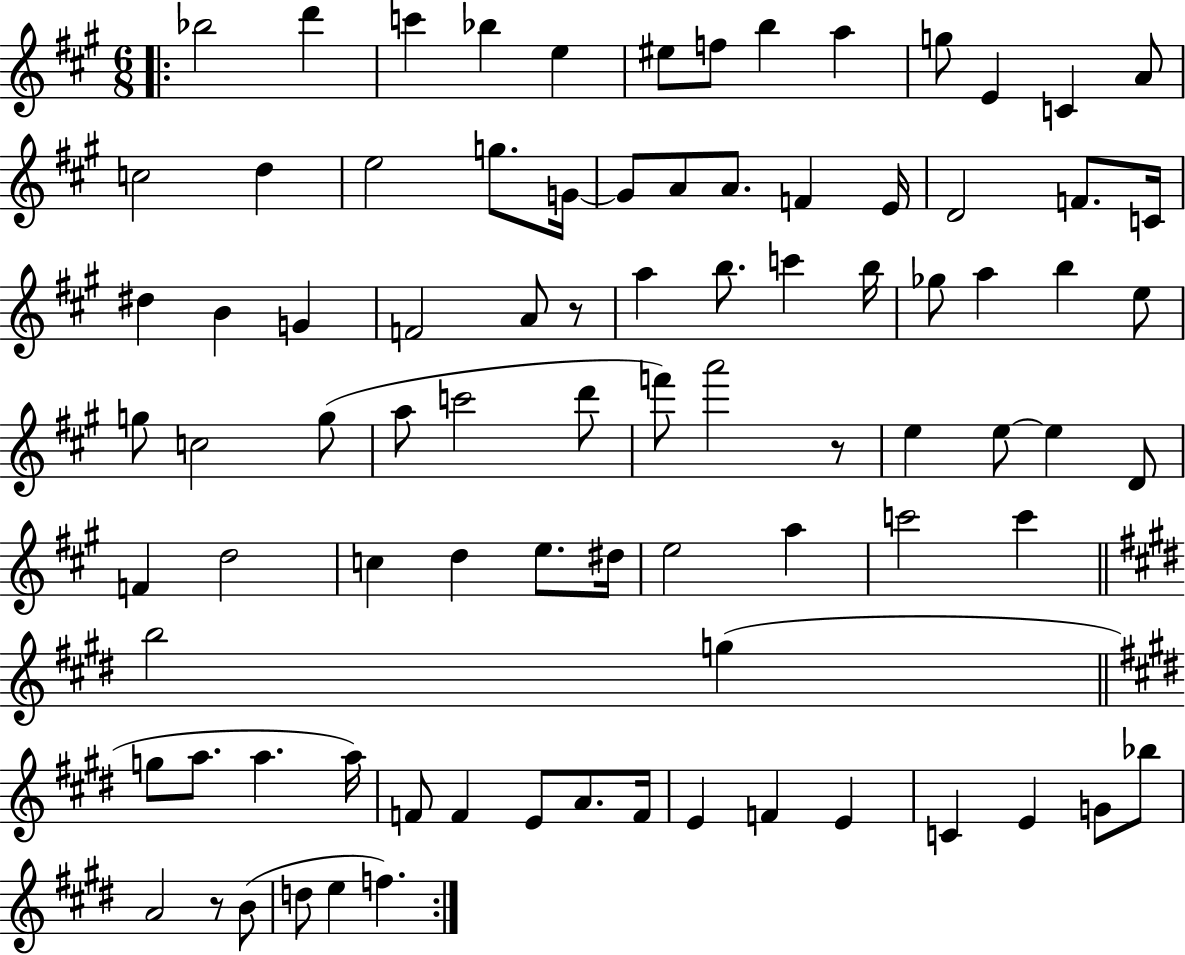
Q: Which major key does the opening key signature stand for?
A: A major